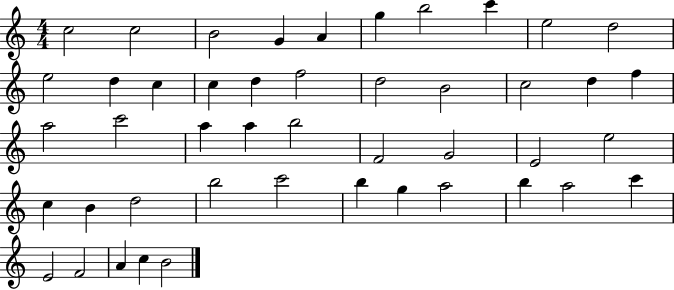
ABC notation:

X:1
T:
M:4/4
L:1/8
K:C
c4 c4 | B4 G2 A2 | g2 b4 c'2 | e4 d4 |
e4 d2 c2 | c2 d2 f4 | d4 B4 | c4 d2 f2 |
a4 c'4 | a2 a2 b4 | F4 G4 | E4 e4 |
c2 B2 d4 | b4 c'4 | b2 g2 a4 | b2 a4 c'2 |
E4 F4 | A2 c2 B4 |]